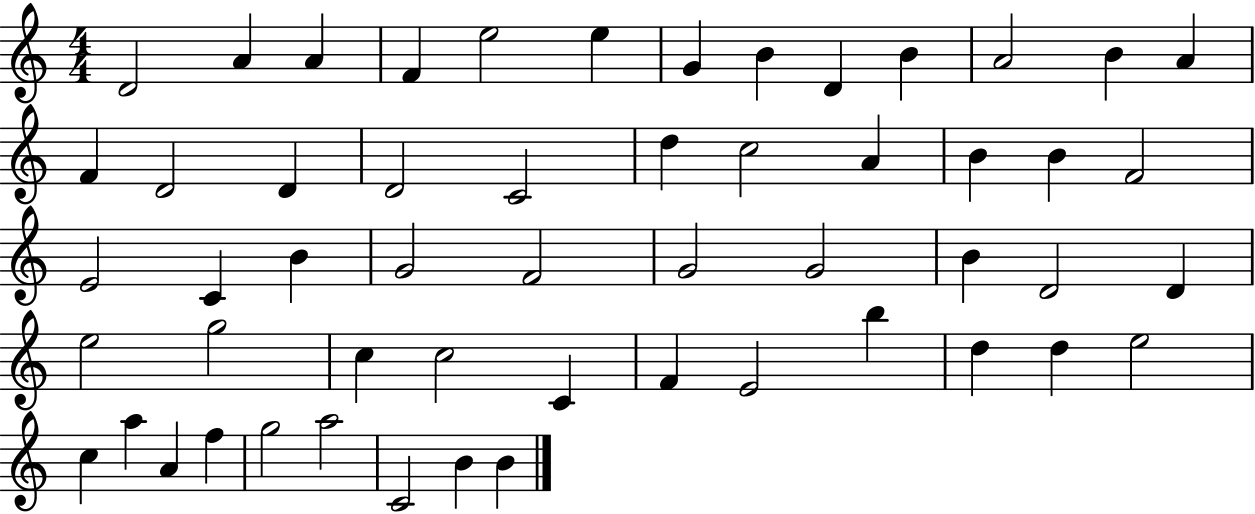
D4/h A4/q A4/q F4/q E5/h E5/q G4/q B4/q D4/q B4/q A4/h B4/q A4/q F4/q D4/h D4/q D4/h C4/h D5/q C5/h A4/q B4/q B4/q F4/h E4/h C4/q B4/q G4/h F4/h G4/h G4/h B4/q D4/h D4/q E5/h G5/h C5/q C5/h C4/q F4/q E4/h B5/q D5/q D5/q E5/h C5/q A5/q A4/q F5/q G5/h A5/h C4/h B4/q B4/q